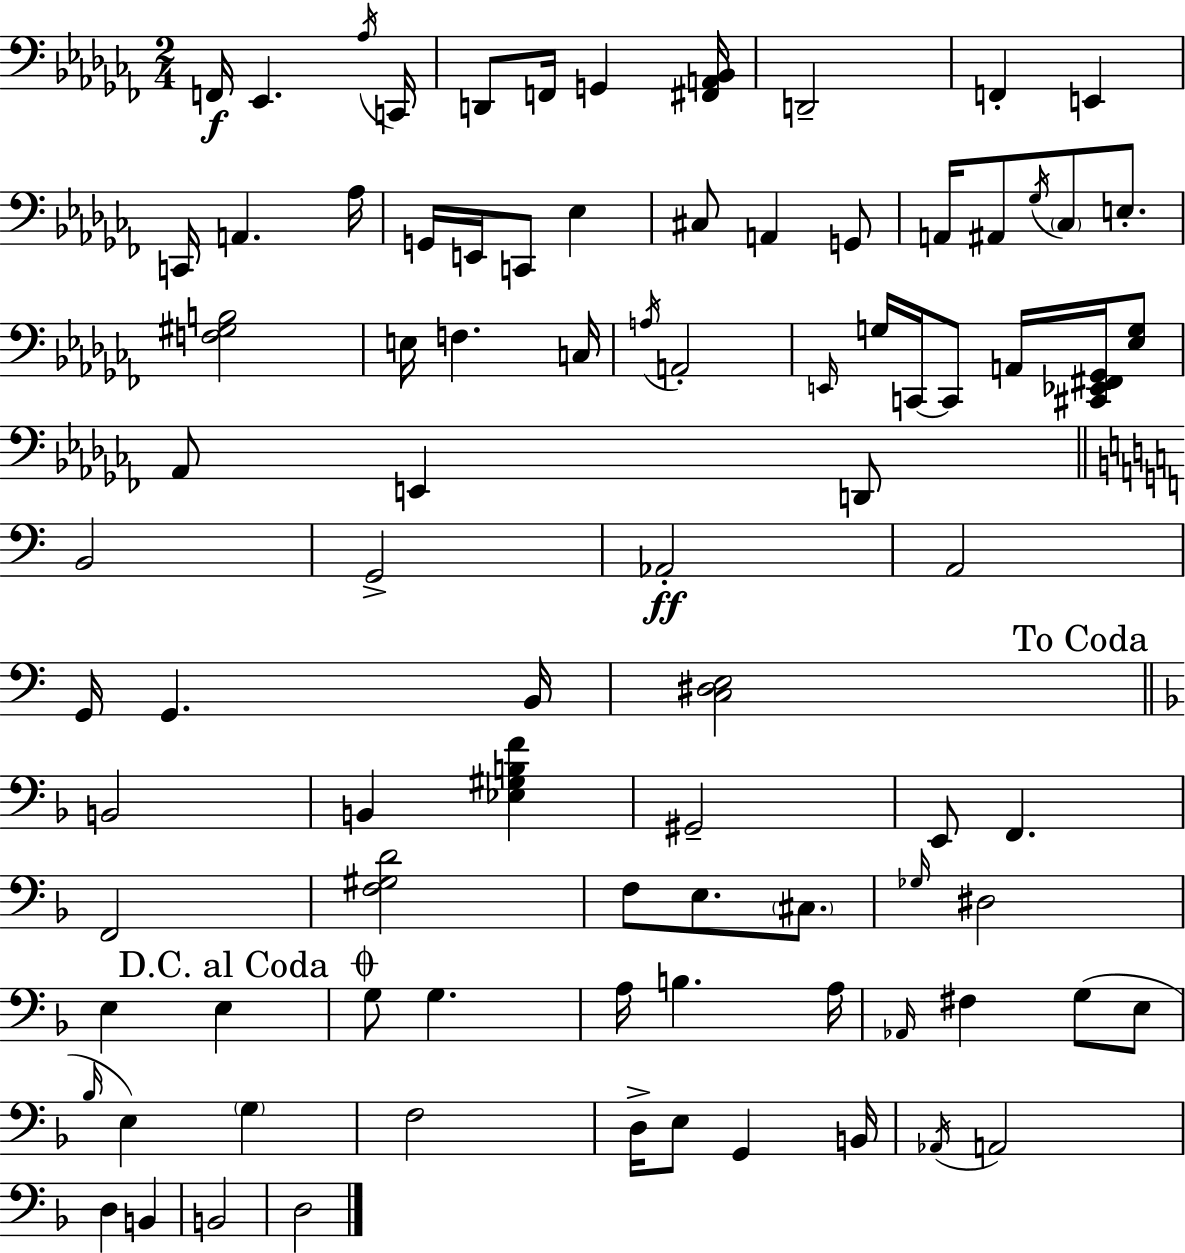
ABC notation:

X:1
T:
M:2/4
L:1/8
K:Abm clef=bass
!f!=F,,/2 E,,3 {/A,/2} =C,,/2 | =D,, =F,,/2 =G,,2 [^F,,=A,,B,,]/2 | !tenuto!=D,,4 | .=F,,2 =E,,2 |
=C,,/2 =A,,3 _A,/2 | =G,,/2 =E,,/2 =C,, _E,2 | ^C, =A,,2 =G,, | =A,,/2 ^A,, {/G,/2} C, .=E,3/2 |
[=F,^G,=B,]4 | =E,/2 =F,3 =C,/2 | {/=A,/2} .=A,,4 | {=E,,/2} =G,/2 =C,,/2- =C,, =A,,/2 [^C,,_E,,^F,,_G,,]/2 [_E,=G,] |
A,, =E,,2 =D,, ||
K:C clef=bass
B,,4 | !accent!G,,4 | !ff!._A,,4 | A,,4 |
G,,/2 G,,3 B,,/2 | [C,^D,E,]4 "^To Coda"||
K:Dm clef=bass
=B,,4 | =B,,2 [_E,^G,=B,F]2 | !tenuto!^G,,4 | E,, F,,3 |
F,,4 | [F,^G,D]4 | F, E,3/2 ^C,3/2 | {_G,/2} ^D,4 |
E,2 E,2 "^D.C. al Coda"| !coda!G, G,3 | A,/2 =B,3 A,/2 | {_A,,/2} ^F,2 (G, E, |
{B,/2} E,2) G,2 | F,4 | !accent!D,/2 E, G,,2 =B,,/2 | {/_A,,/2} =A,,4 |
D,2 =B,,2 | =B,,4 | D,4 |]